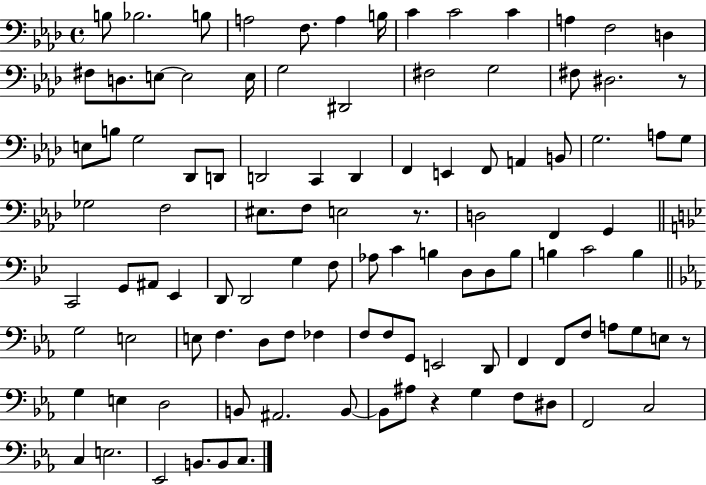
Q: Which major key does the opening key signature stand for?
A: Ab major